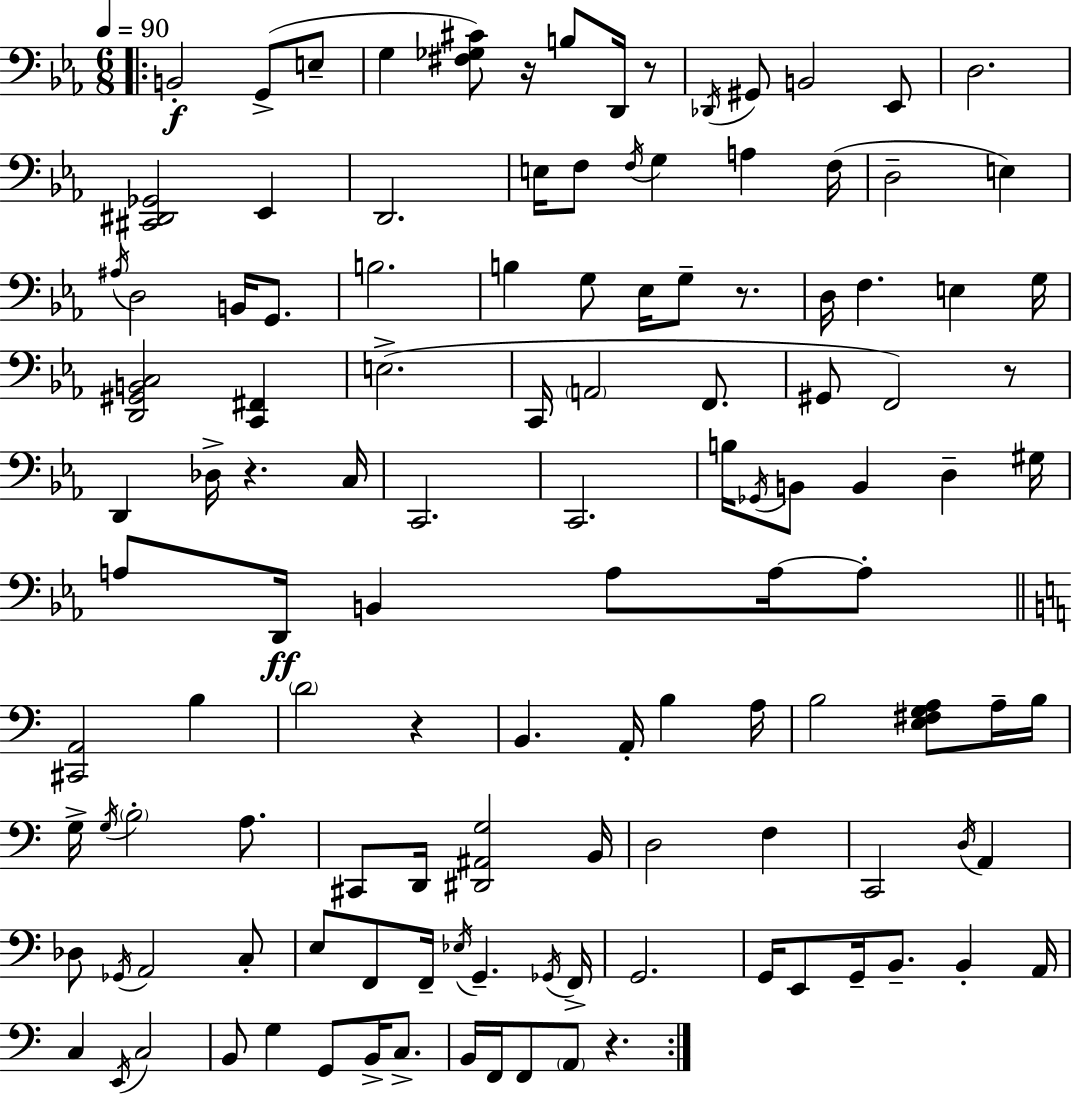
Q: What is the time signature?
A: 6/8